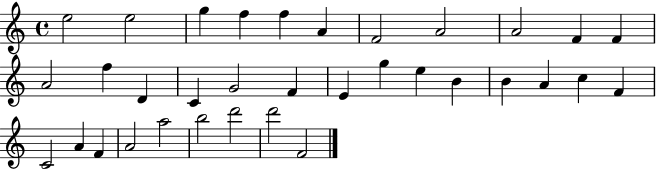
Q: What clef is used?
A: treble